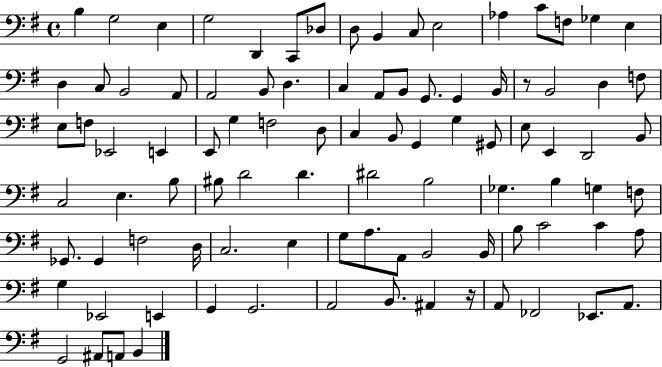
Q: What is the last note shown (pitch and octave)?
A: B2